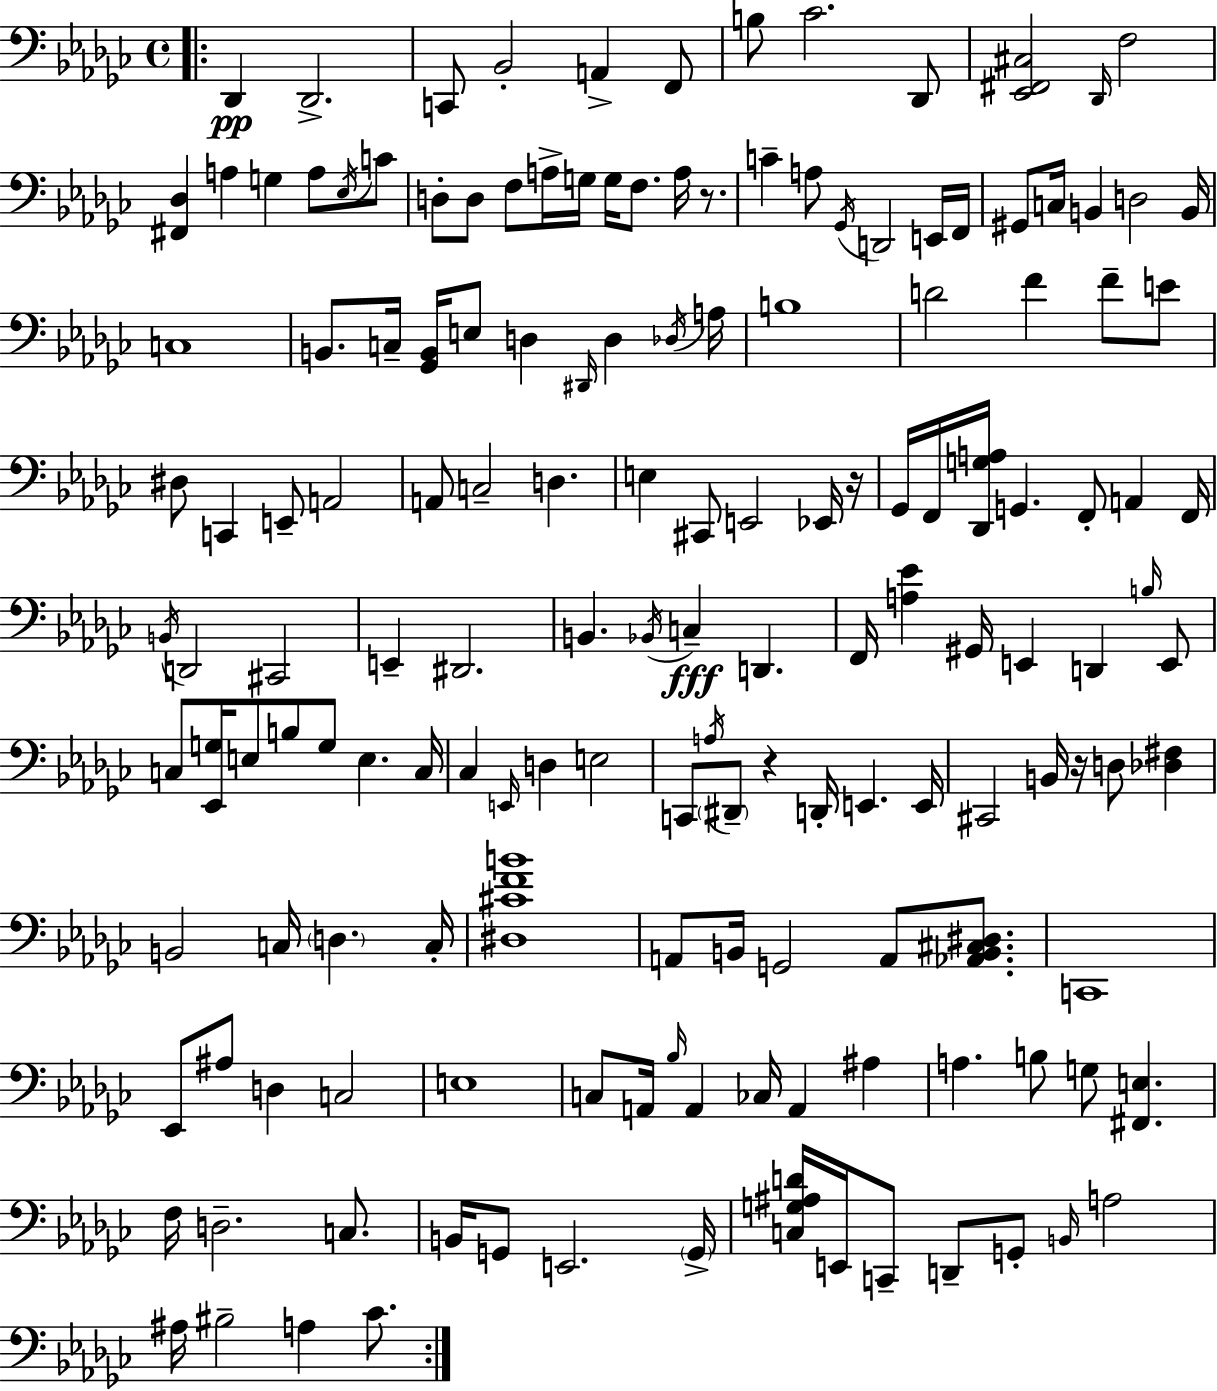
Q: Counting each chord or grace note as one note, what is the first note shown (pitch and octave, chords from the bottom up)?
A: Db2